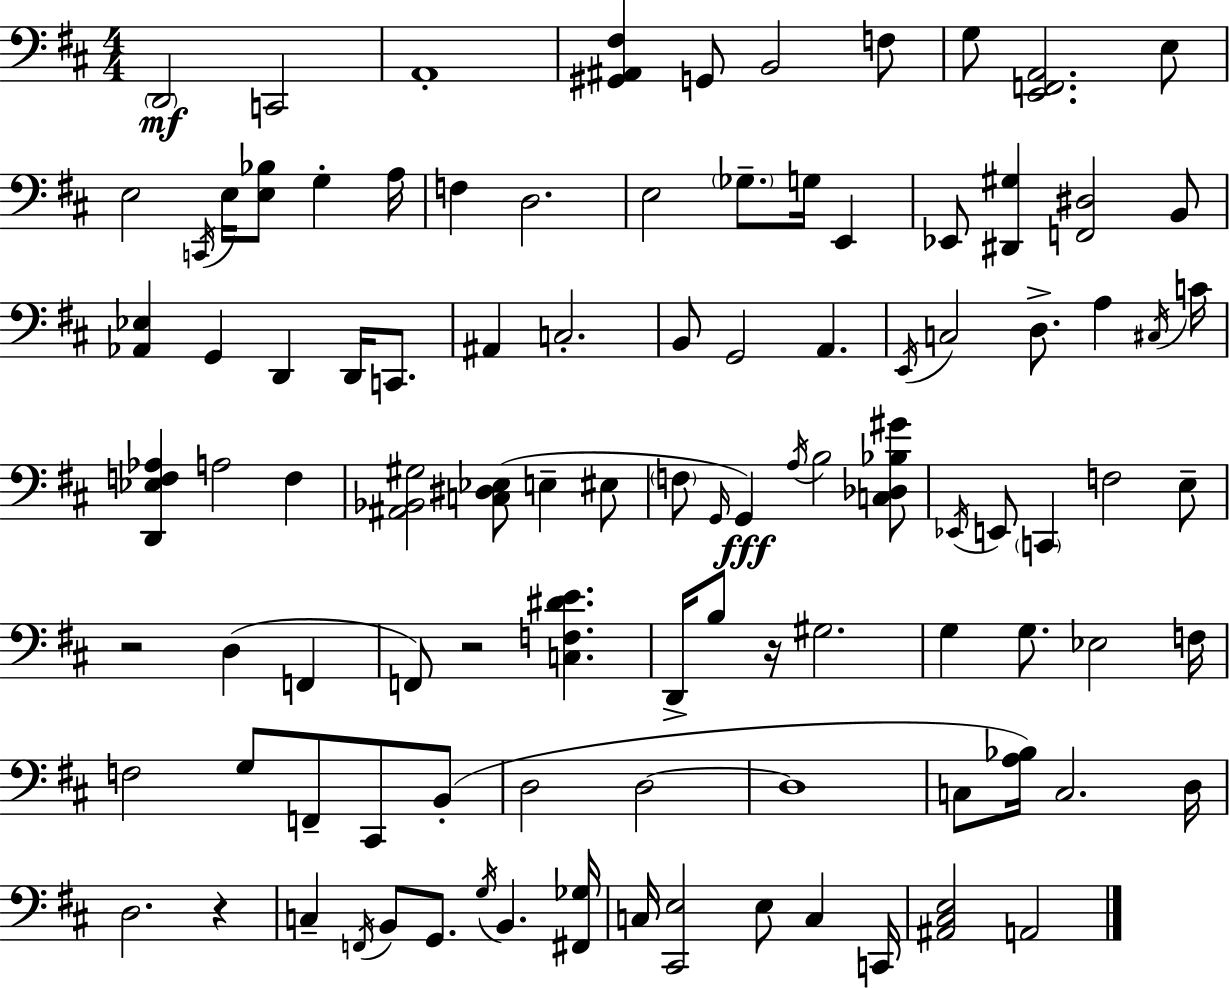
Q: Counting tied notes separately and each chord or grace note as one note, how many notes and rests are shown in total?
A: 102